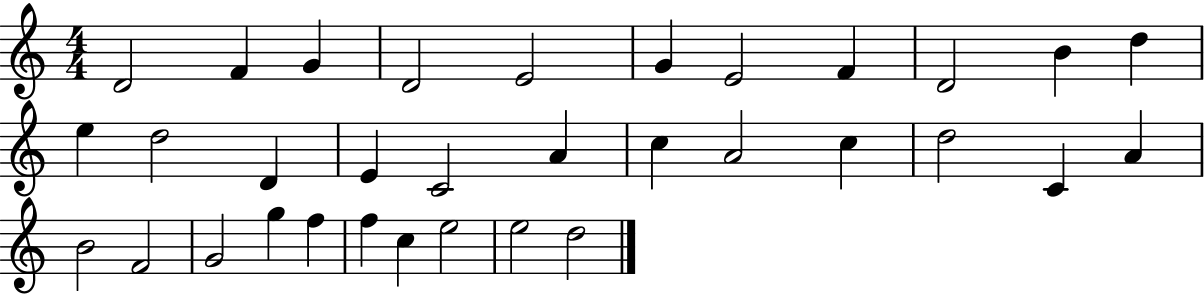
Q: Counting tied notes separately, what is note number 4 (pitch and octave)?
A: D4